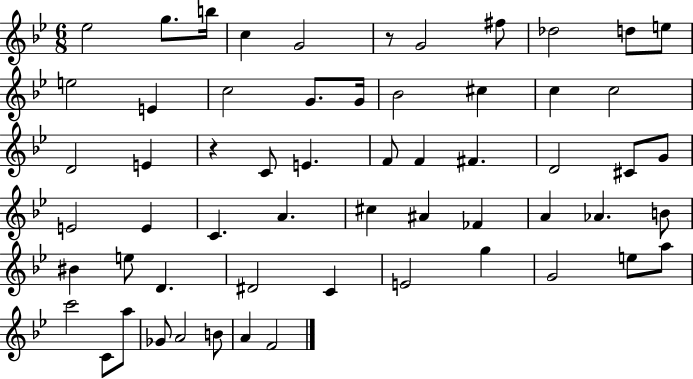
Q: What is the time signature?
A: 6/8